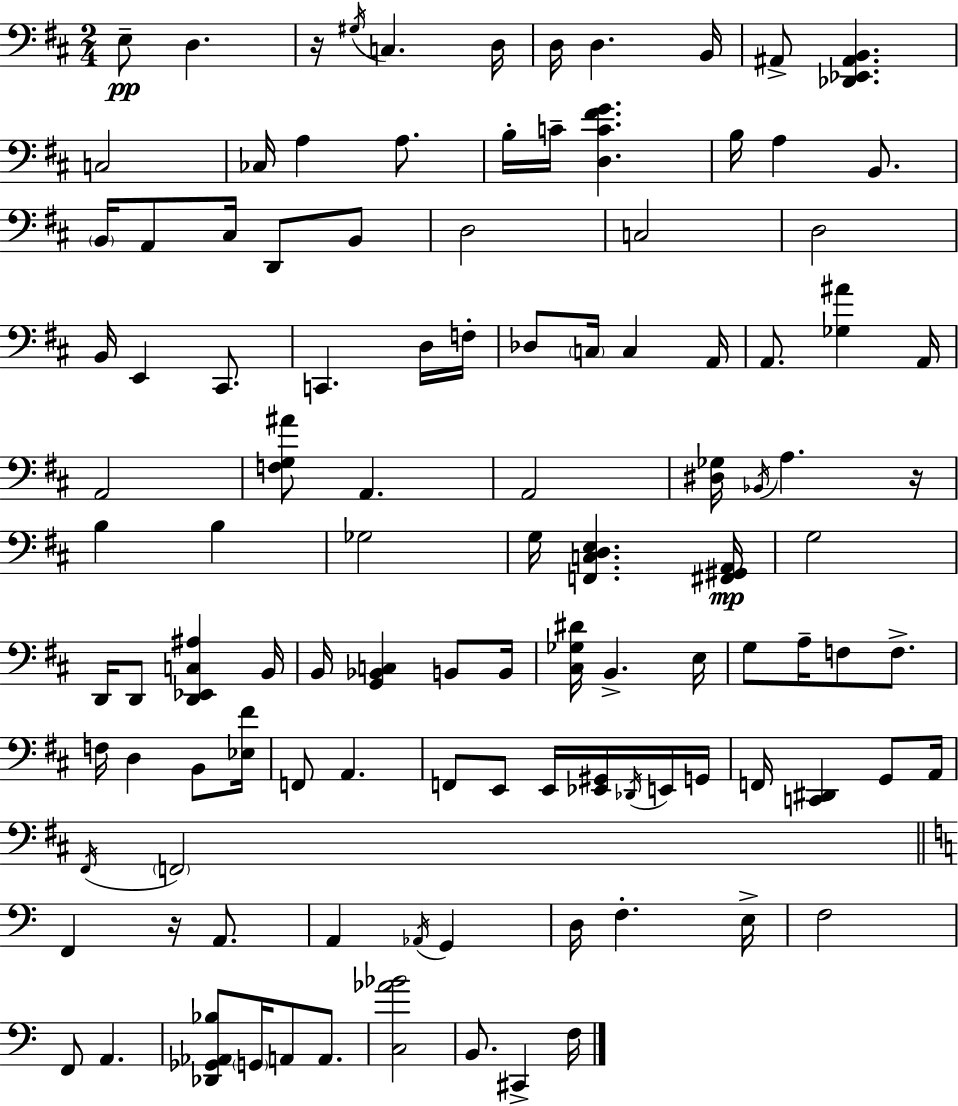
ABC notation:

X:1
T:
M:2/4
L:1/8
K:D clef=bass
!pp!!tenuto!E, D,3 | z/2 {/^G,/2} =C,3 D,/2 | D,/2 D,3 B,,/2 | !accent!^A,, [_D,,_E,,^A,,B,,]3 |
=C,4 | _C,/2 A,2 A,3/2 | .B,/2 !tenuto!=C/2 [D,=CFG]3 | B,/2 A,2 B,,3/2 |
B,,/2 A,, C,/2 D,, B,, | D,4 | =C,4 | D,4 |
B,,/2 E,,2 C,,3/2 | =C,,3 D,/2 .=F,/2 | _D, =C,/2 =C,2 A,,/2 | A,,3/2 [_G,^A]2 =A,,/2 |
A,,4 | [=F,G,^A] =A,,3 | A,,4 | [^D,_G,]/2 {/_B,,/2} A,3 z/2 |
B,2 B,2 | _G,4 | G,/2 [=F,,=C,D,E,]3 !mp![^F,,^G,,A,,]/2 | G,4 |
D,,/2 D,, [D,,_E,,=C,^A,]2 B,,/2 | B,,/2 [G,,_B,,=C,]2 =B,, =B,,/2 | [C,_G,^D]/2 !accent!B,,3 E,/2 | G, !tenuto!A,/2 =F, !accent!=F,3/2 |
=F,/2 D,2 B,, [_E,^F]/2 | =F,, A,,3 | =F,, E,, E,,/2 [_E,,^G,,]/2 {/_D,,/2} =E,,/2 =G,,/2 | =F,,/2 [=C,,^D,,]2 G,, A,,/2 |
{/F,,/2} =F,,4 ||
K:C clef=bass
F,,2 z/2 A,,3/2 | A,,2 {/_A,,/2} G,,2 | D,/2 .F,3 !accent!E,/2 | F,4 |
F,, A,,3 | [_D,,_G,,_A,,_B,] =G,,/2 =A,, =A,,3/2 | [C,_A_B]4 | B,,3/2 !accent!^C,,2 F,/2 |]